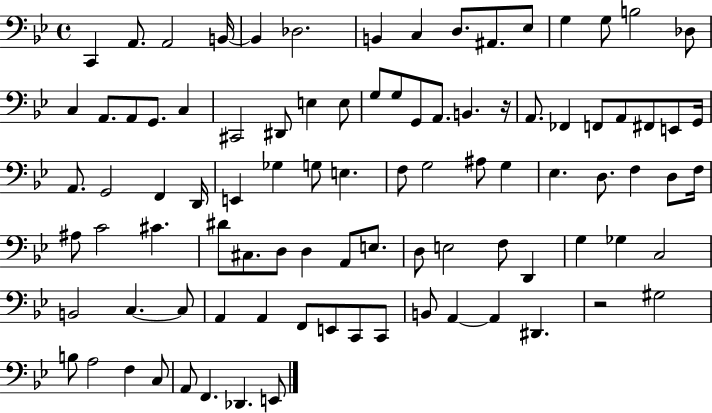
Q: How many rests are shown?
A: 2